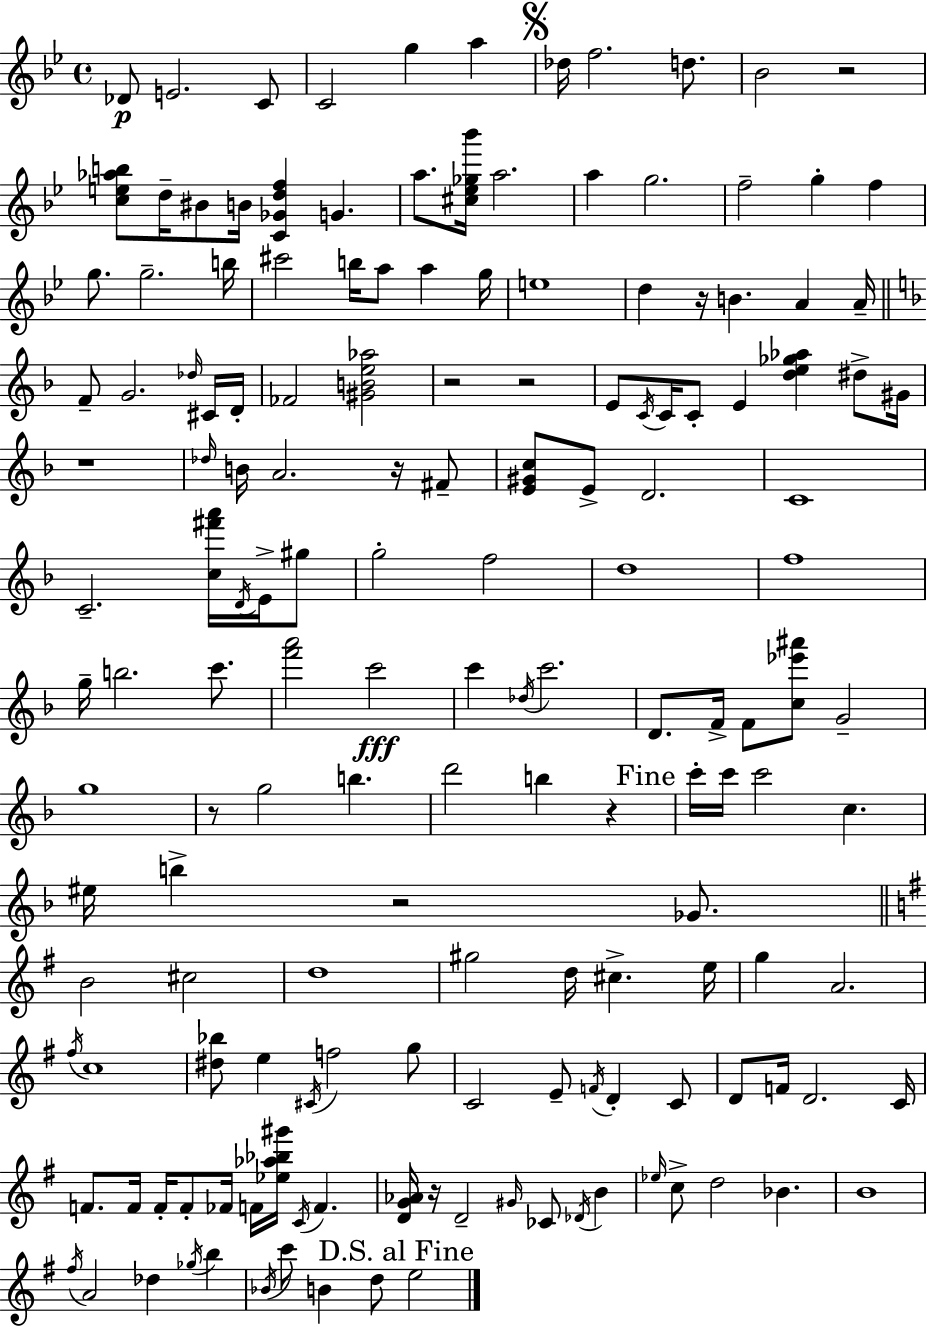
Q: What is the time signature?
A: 4/4